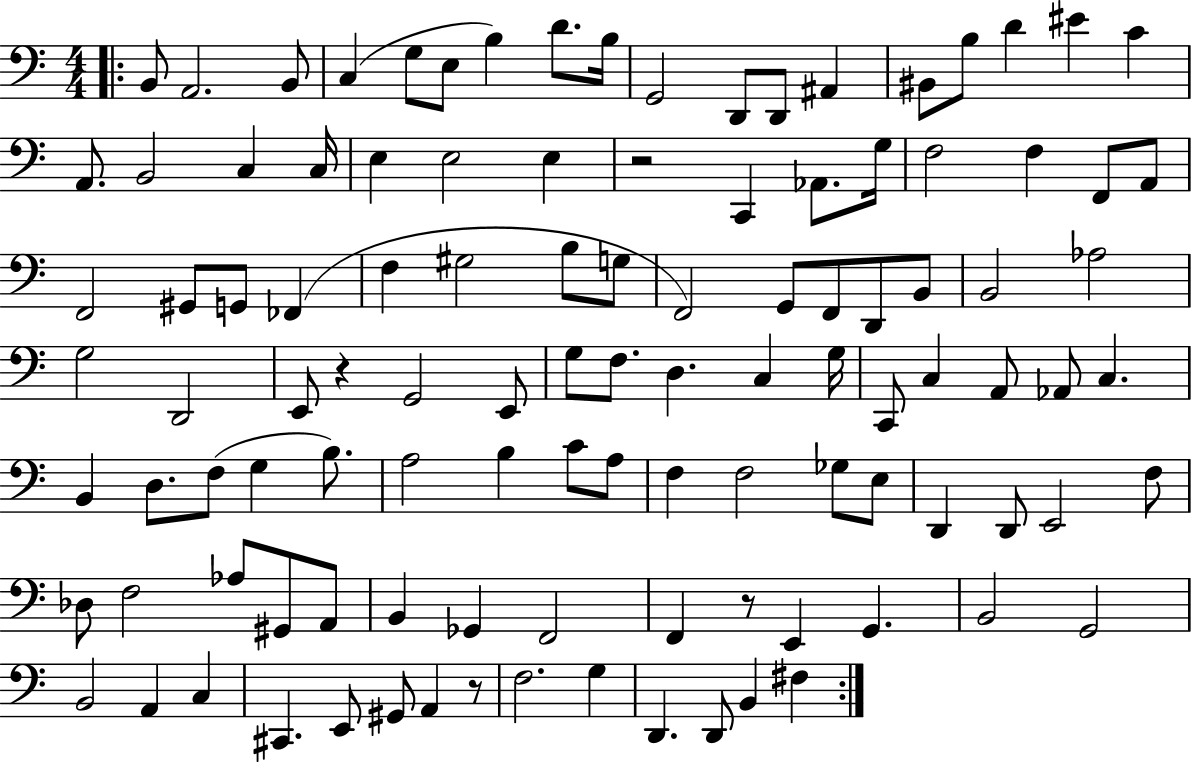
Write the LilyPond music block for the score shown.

{
  \clef bass
  \numericTimeSignature
  \time 4/4
  \key c \major
  \repeat volta 2 { \bar ".|:" b,8 a,2. b,8 | c4( g8 e8 b4) d'8. b16 | g,2 d,8 d,8 ais,4 | bis,8 b8 d'4 eis'4 c'4 | \break a,8. b,2 c4 c16 | e4 e2 e4 | r2 c,4 aes,8. g16 | f2 f4 f,8 a,8 | \break f,2 gis,8 g,8 fes,4( | f4 gis2 b8 g8 | f,2) g,8 f,8 d,8 b,8 | b,2 aes2 | \break g2 d,2 | e,8 r4 g,2 e,8 | g8 f8. d4. c4 g16 | c,8 c4 a,8 aes,8 c4. | \break b,4 d8. f8( g4 b8.) | a2 b4 c'8 a8 | f4 f2 ges8 e8 | d,4 d,8 e,2 f8 | \break des8 f2 aes8 gis,8 a,8 | b,4 ges,4 f,2 | f,4 r8 e,4 g,4. | b,2 g,2 | \break b,2 a,4 c4 | cis,4. e,8 gis,8 a,4 r8 | f2. g4 | d,4. d,8 b,4 fis4 | \break }
}